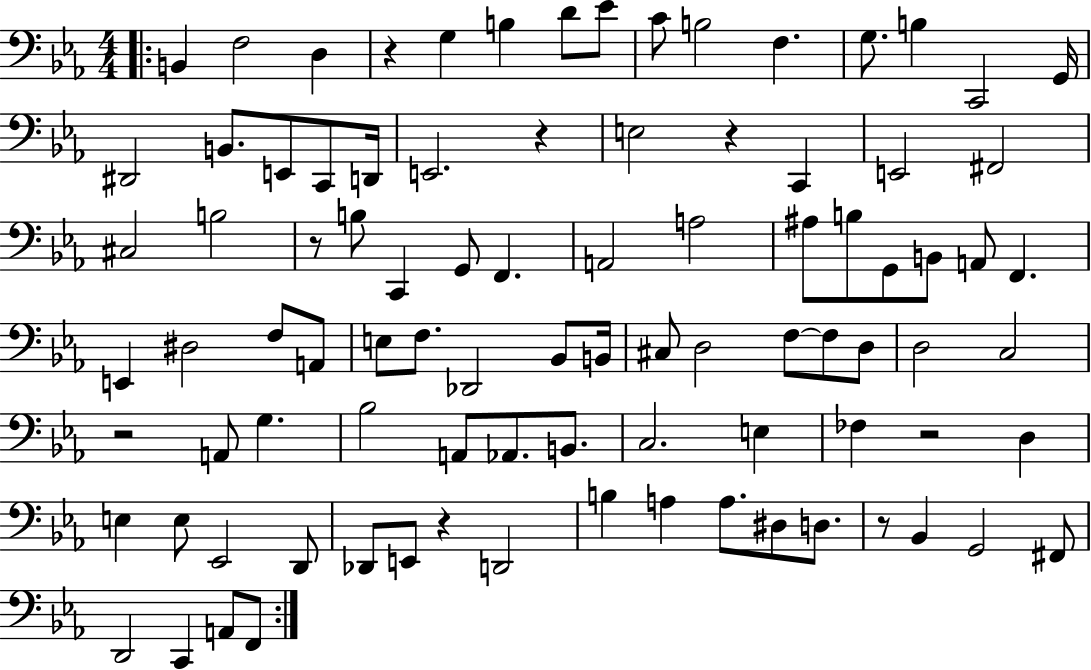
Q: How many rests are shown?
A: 8